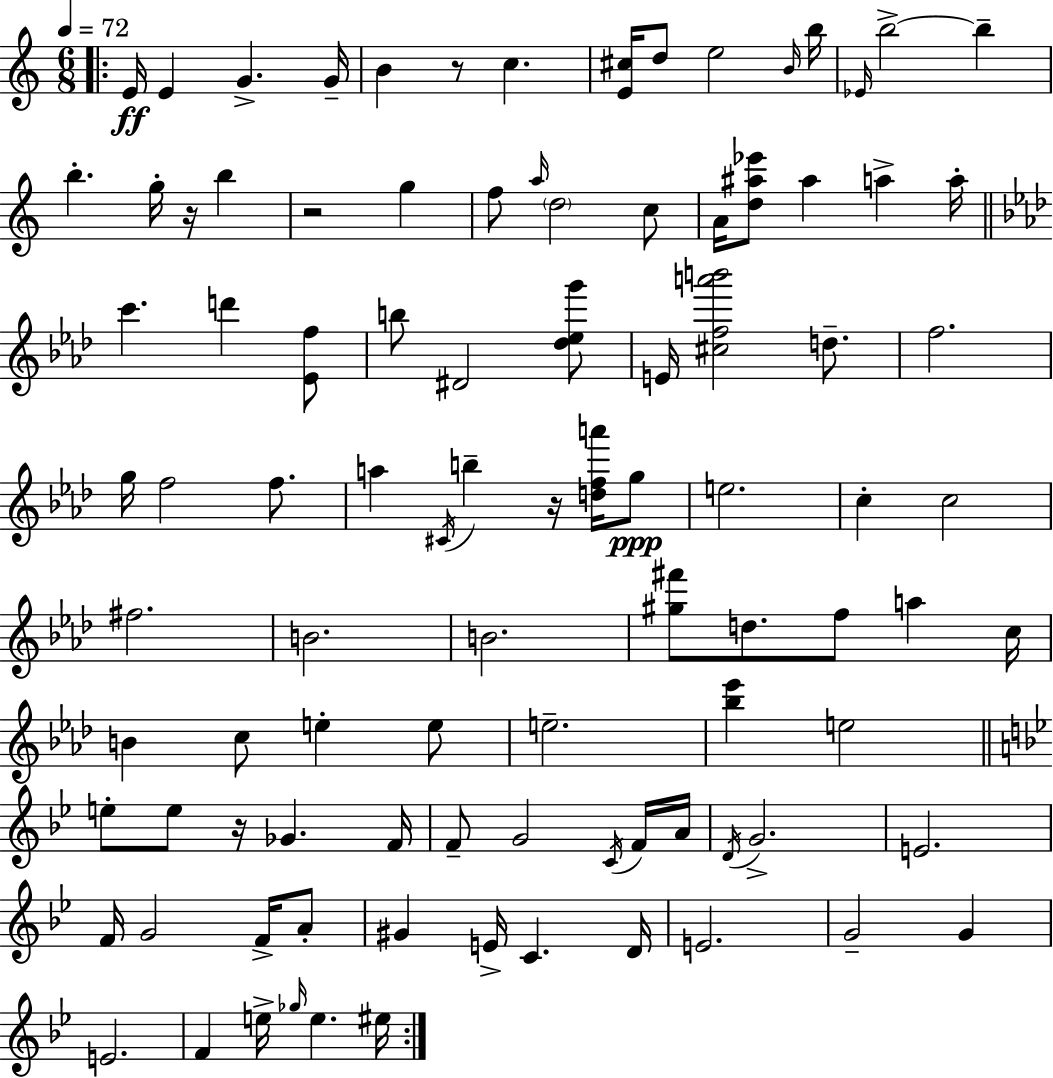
E4/s E4/q G4/q. G4/s B4/q R/e C5/q. [E4,C#5]/s D5/e E5/h {B4/s} B5/s {Eb4/s} B5/h B5/q B5/q. G5/s R/s B5/q R/h G5/q F5/e {A5/s} D5/h C5/e A4/s [D5,A#5,Eb6]/e A#5/q A5/q A5/s C6/q. D6/q [Eb4,F5]/e B5/e D#4/h [Db5,Eb5,G6]/e E4/s [C#5,F5,A6,B6]/h D5/e. F5/h. G5/s F5/h F5/e. A5/q {C#4/s} B5/q R/s [D5,F5,A6]/s G5/e E5/h. C5/q C5/h F#5/h. B4/h. B4/h. [G#5,F#6]/e D5/e. F5/e A5/q C5/s B4/q C5/e E5/q E5/e E5/h. [Bb5,Eb6]/q E5/h E5/e E5/e R/s Gb4/q. F4/s F4/e G4/h {C4/s} F4/s A4/s {D4/s} G4/h. E4/h. F4/s G4/h F4/s A4/e G#4/q E4/s C4/q. D4/s E4/h. G4/h G4/q E4/h. F4/q E5/s {Gb5/s} E5/q. E#5/s